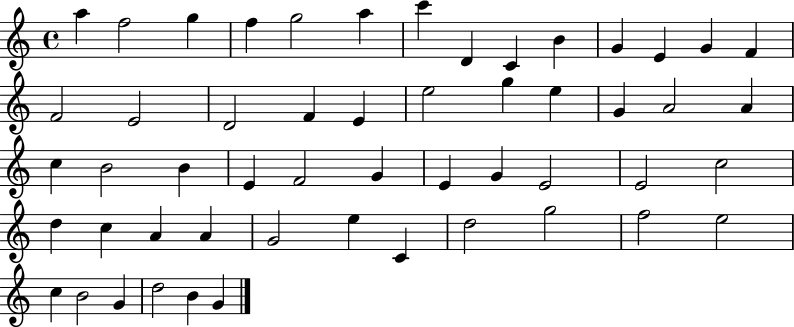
A5/q F5/h G5/q F5/q G5/h A5/q C6/q D4/q C4/q B4/q G4/q E4/q G4/q F4/q F4/h E4/h D4/h F4/q E4/q E5/h G5/q E5/q G4/q A4/h A4/q C5/q B4/h B4/q E4/q F4/h G4/q E4/q G4/q E4/h E4/h C5/h D5/q C5/q A4/q A4/q G4/h E5/q C4/q D5/h G5/h F5/h E5/h C5/q B4/h G4/q D5/h B4/q G4/q